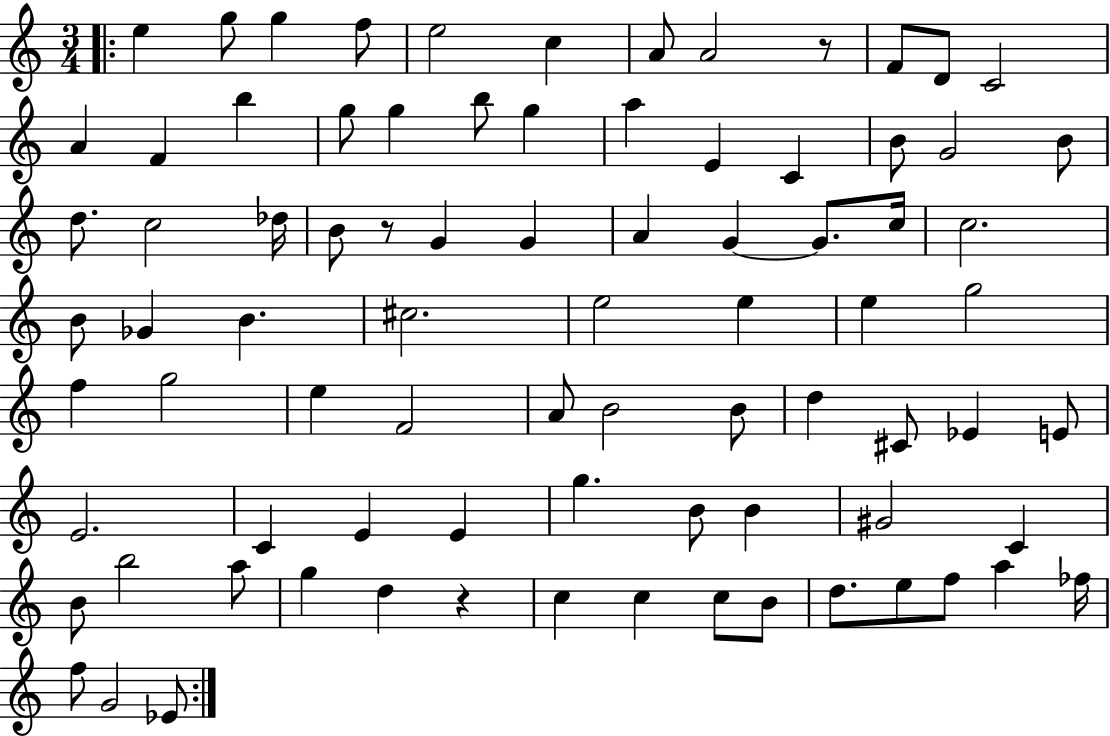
E5/q G5/e G5/q F5/e E5/h C5/q A4/e A4/h R/e F4/e D4/e C4/h A4/q F4/q B5/q G5/e G5/q B5/e G5/q A5/q E4/q C4/q B4/e G4/h B4/e D5/e. C5/h Db5/s B4/e R/e G4/q G4/q A4/q G4/q G4/e. C5/s C5/h. B4/e Gb4/q B4/q. C#5/h. E5/h E5/q E5/q G5/h F5/q G5/h E5/q F4/h A4/e B4/h B4/e D5/q C#4/e Eb4/q E4/e E4/h. C4/q E4/q E4/q G5/q. B4/e B4/q G#4/h C4/q B4/e B5/h A5/e G5/q D5/q R/q C5/q C5/q C5/e B4/e D5/e. E5/e F5/e A5/q Fb5/s F5/e G4/h Eb4/e